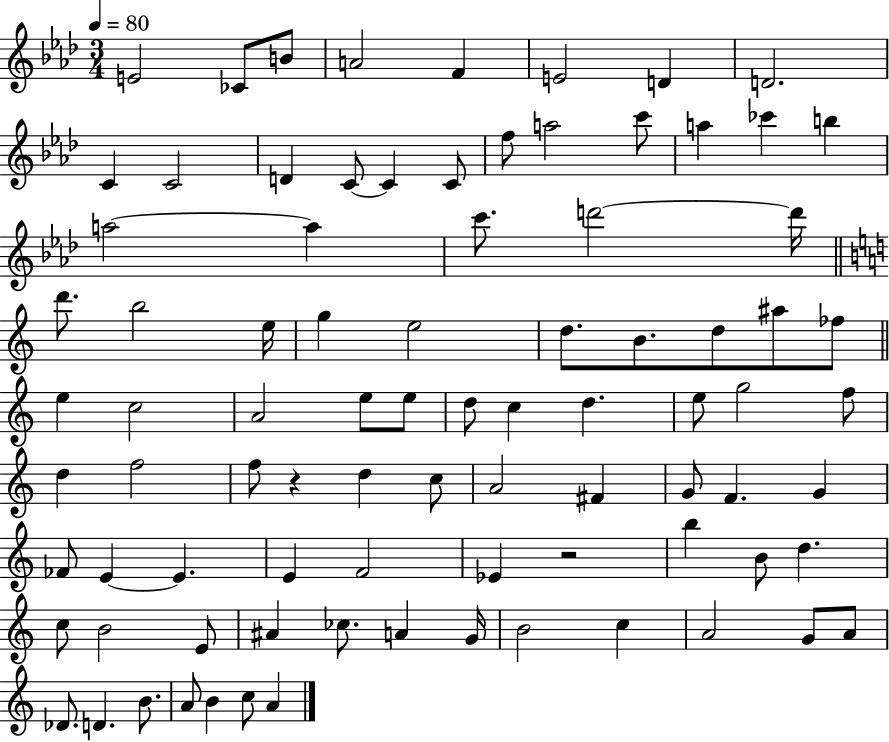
{
  \clef treble
  \numericTimeSignature
  \time 3/4
  \key aes \major
  \tempo 4 = 80
  e'2 ces'8 b'8 | a'2 f'4 | e'2 d'4 | d'2. | \break c'4 c'2 | d'4 c'8~ c'4 c'8 | f''8 a''2 c'''8 | a''4 ces'''4 b''4 | \break a''2~ a''4 | c'''8. d'''2~ d'''16 | \bar "||" \break \key a \minor d'''8. b''2 e''16 | g''4 e''2 | d''8. b'8. d''8 ais''8 fes''8 | \bar "||" \break \key c \major e''4 c''2 | a'2 e''8 e''8 | d''8 c''4 d''4. | e''8 g''2 f''8 | \break d''4 f''2 | f''8 r4 d''4 c''8 | a'2 fis'4 | g'8 f'4. g'4 | \break fes'8 e'4~ e'4. | e'4 f'2 | ees'4 r2 | b''4 b'8 d''4. | \break c''8 b'2 e'8 | ais'4 ces''8. a'4 g'16 | b'2 c''4 | a'2 g'8 a'8 | \break des'8. d'4. b'8. | a'8 b'4 c''8 a'4 | \bar "|."
}